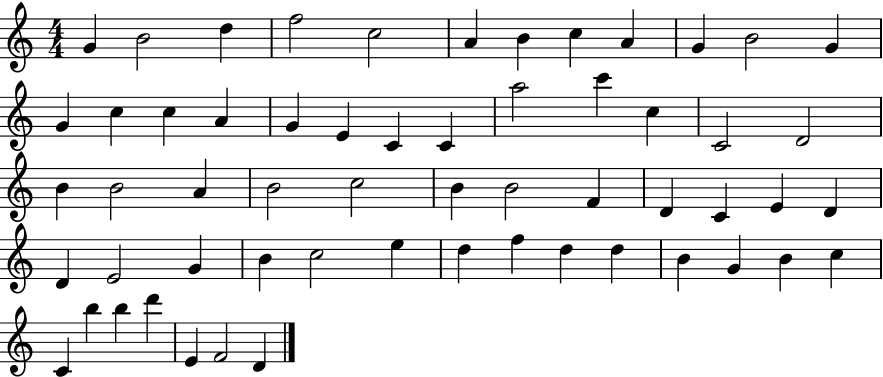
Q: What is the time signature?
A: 4/4